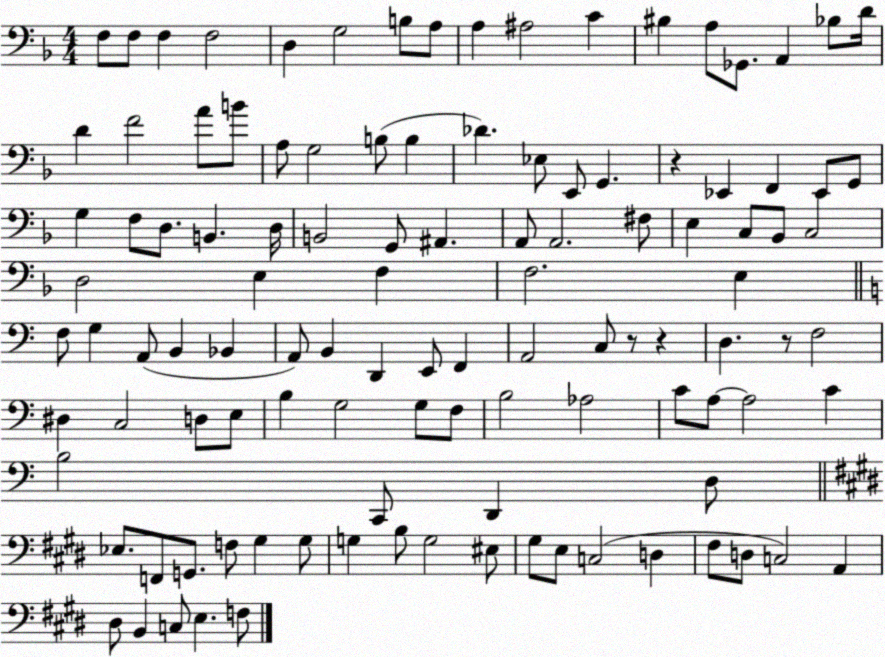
X:1
T:
M:4/4
L:1/8
K:F clef=bass
F, F, F,2 F,4 | D,2 G,4 =B, A, | A,2 ^A,4 C2 | ^B,2 A, _G,,3/2 A,,2 _B, D/2 |
D2 F4 A =B | A, G,4 (=B, =B,2 | _D3) _E, =E,, G,,3 | z2 _E,,2 F,,2 _E,, G,, |
G,2 F, D,3/2 =B,,3 D,/2 | =B,,4 G,, ^A,,3 | A,, A,,6 ^F, | E,2 C, B,, C,4 |
D,4 E,2 F,2 | F,6 E,2 ||
K:Am clef=bass
F, G,2 (A,, B,,2 _B,,2 | A,,) B,,2 D,,2 E,, F,,2 | A,,4 C, z z2 | D,3 z F,4 |
^D,2 C,4 =D, E, | B,2 G,4 G, F, | B,4 _A,4 | C A,- A,4 C2 |
B,4 C,, D,,2 D, ||
K:E clef=bass
_E,3/2 =F,, =G,,3/2 =F, ^G,2 ^G, | =G,2 B, =G,4 ^E, | G, E, (=C,4 =D,2 | F, =D, =C,4) A,,2 |
D, B,,2 =C, E,3 =F, |]